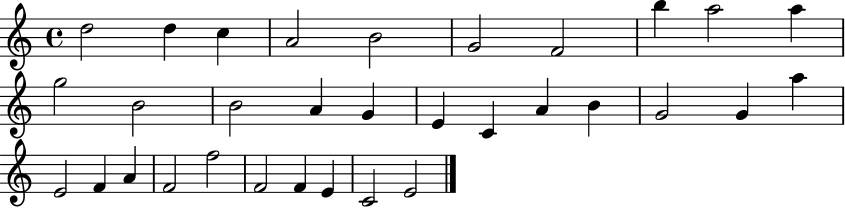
{
  \clef treble
  \time 4/4
  \defaultTimeSignature
  \key c \major
  d''2 d''4 c''4 | a'2 b'2 | g'2 f'2 | b''4 a''2 a''4 | \break g''2 b'2 | b'2 a'4 g'4 | e'4 c'4 a'4 b'4 | g'2 g'4 a''4 | \break e'2 f'4 a'4 | f'2 f''2 | f'2 f'4 e'4 | c'2 e'2 | \break \bar "|."
}